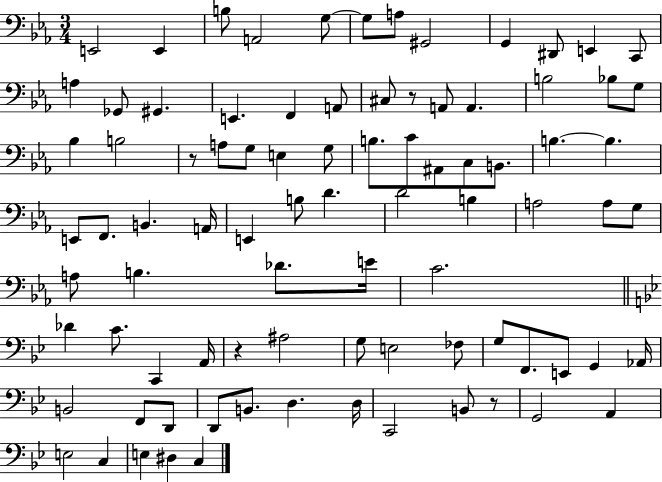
{
  \clef bass
  \numericTimeSignature
  \time 3/4
  \key ees \major
  e,2 e,4 | b8 a,2 g8~ | g8 a8 gis,2 | g,4 dis,8 e,4 c,8 | \break a4 ges,8 gis,4. | e,4. f,4 a,8 | cis8 r8 a,8 a,4. | b2 bes8 g8 | \break bes4 b2 | r8 a8 g8 e4 g8 | b8. c'8 ais,8 c8 b,8. | b4.~ b4. | \break e,8 f,8. b,4. a,16 | e,4 b8 d'4. | d'2 b4 | a2 a8 g8 | \break a8 b4. des'8. e'16 | c'2. | \bar "||" \break \key bes \major des'4 c'8. c,4 a,16 | r4 ais2 | g8 e2 fes8 | g8 f,8. e,8 g,4 aes,16 | \break b,2 f,8 d,8 | d,8 b,8. d4. d16 | c,2 b,8 r8 | g,2 a,4 | \break e2 c4 | e4 dis4 c4 | \bar "|."
}